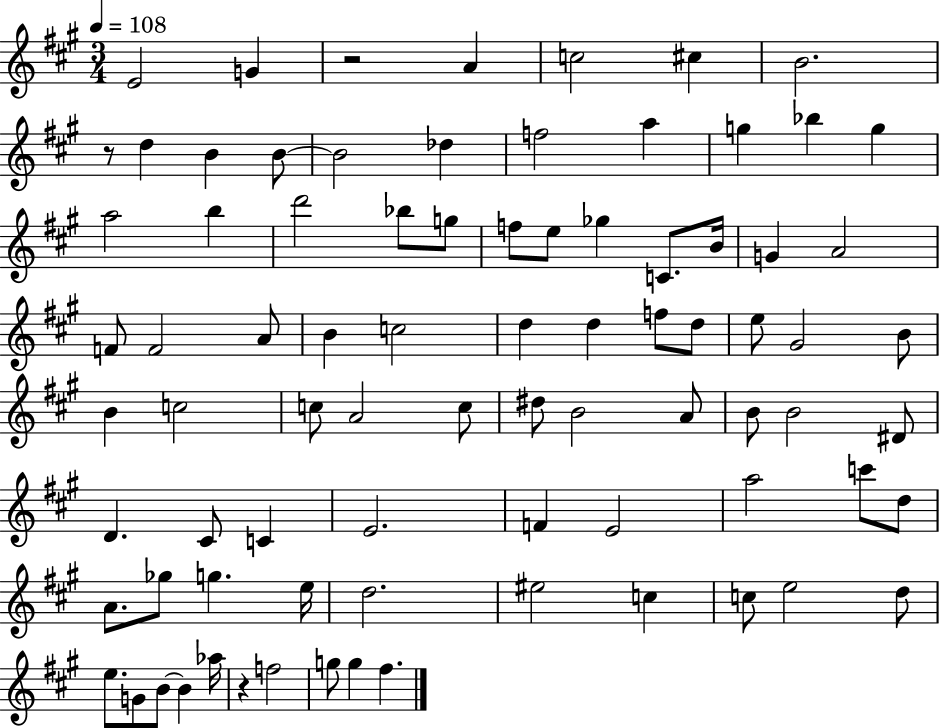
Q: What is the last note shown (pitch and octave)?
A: F#5